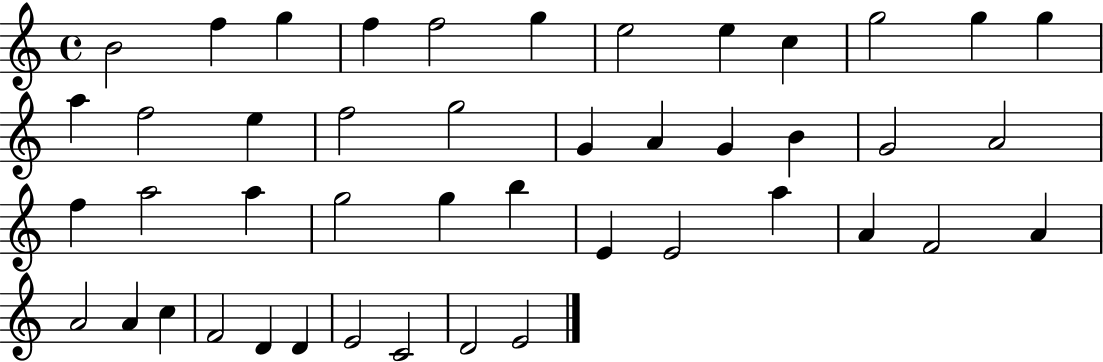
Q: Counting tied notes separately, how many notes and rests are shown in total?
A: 45